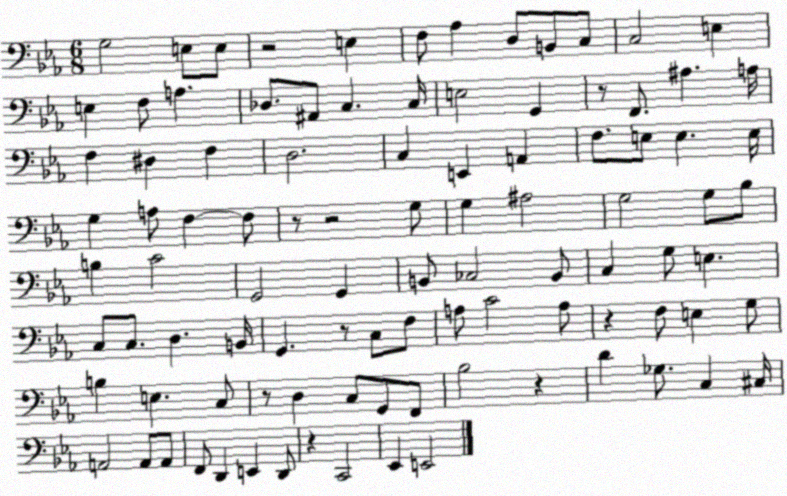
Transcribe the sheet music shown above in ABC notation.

X:1
T:
M:6/8
L:1/8
K:Eb clef=bass
G,4 =E, =E, | z4 =E,2 | F, A,2 D, =B,, C, | C,4 =E,2 |
=E,2 F, =A,3 | _D,3/2 ^A,, C,3 C,/2 | =E,4 G,,2 | z F,,3/2 ^A,3 =A,/2 |
F,2 ^D,2 F,2 | D,6 | C,2 =E,,2 =A,,2 | F,3/2 =E, =E,3 =E,/2 |
G,2 =A, F,2- F, | z z4 G, | G,2 ^A,4 | G,4 G, B, |
=B,2 C4 | G,,4 G,,2 | =B,, _C,4 =B,, | C,2 G, =E,3 |
C, C,3/2 D,3 =B,,/2 | G,,3 z C, F, | =A, C4 =A, | z2 F, =E,2 G, |
=B,2 =E,3 C, | z D,2 C, G,, F,, | B,4 z2 | D2 _G,3/2 C,2 ^C,/2 |
=A,,4 =A,, =A,, | F,, D,,2 =E,,2 D,, | z2 C,,4 | E,,2 =E,,4 |]